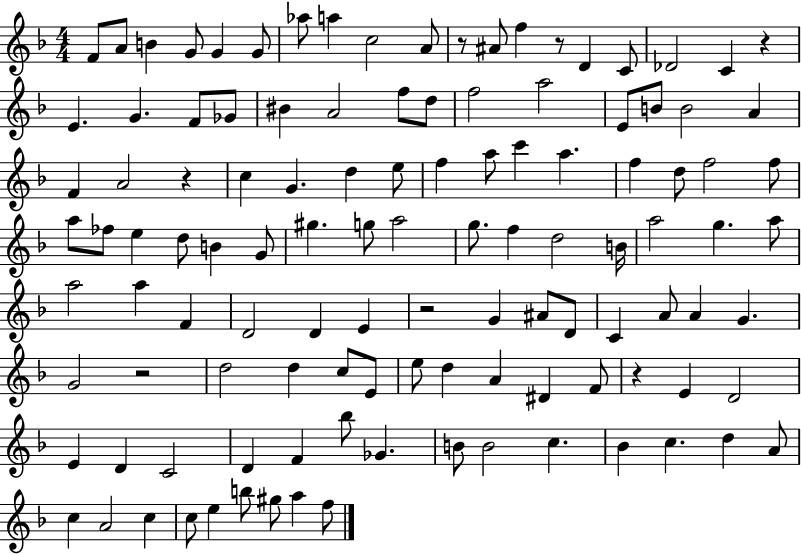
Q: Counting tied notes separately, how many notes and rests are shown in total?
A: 115